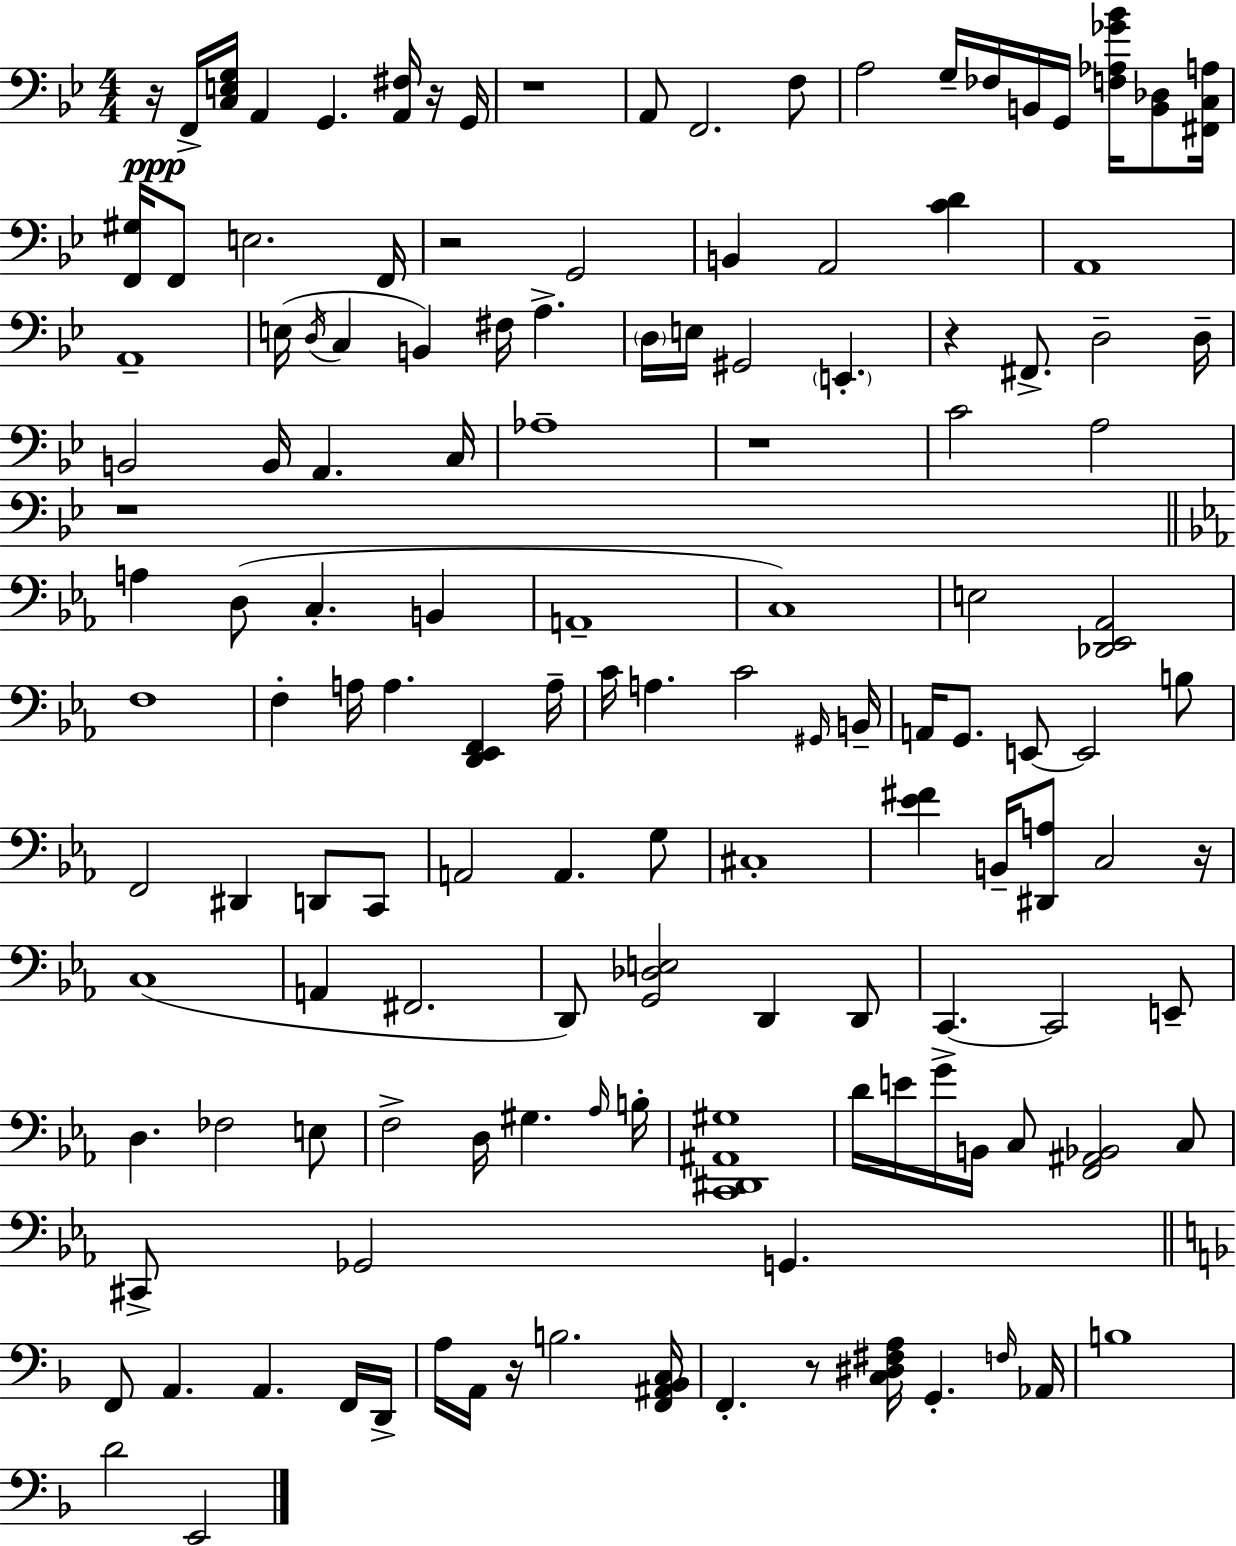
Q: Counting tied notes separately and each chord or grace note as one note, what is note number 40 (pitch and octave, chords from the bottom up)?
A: D3